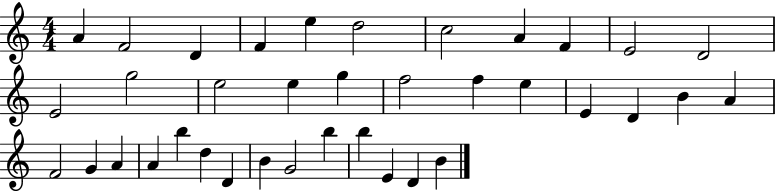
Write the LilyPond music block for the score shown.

{
  \clef treble
  \numericTimeSignature
  \time 4/4
  \key c \major
  a'4 f'2 d'4 | f'4 e''4 d''2 | c''2 a'4 f'4 | e'2 d'2 | \break e'2 g''2 | e''2 e''4 g''4 | f''2 f''4 e''4 | e'4 d'4 b'4 a'4 | \break f'2 g'4 a'4 | a'4 b''4 d''4 d'4 | b'4 g'2 b''4 | b''4 e'4 d'4 b'4 | \break \bar "|."
}